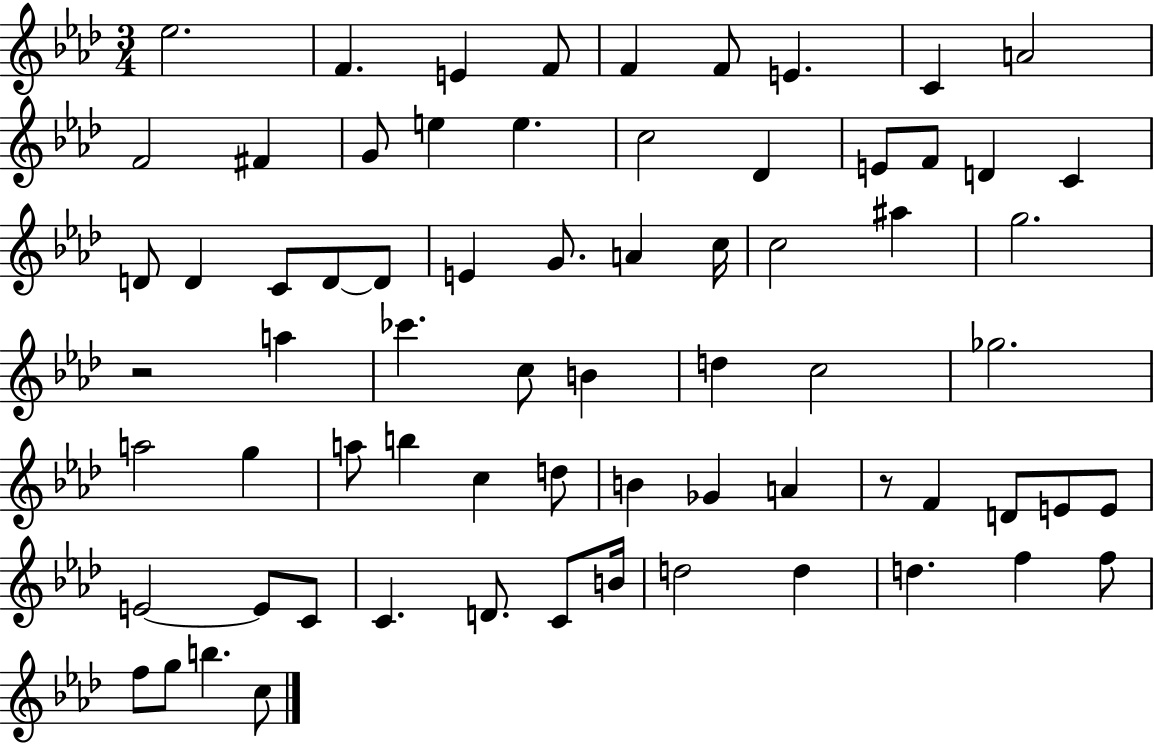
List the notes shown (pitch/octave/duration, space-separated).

Eb5/h. F4/q. E4/q F4/e F4/q F4/e E4/q. C4/q A4/h F4/h F#4/q G4/e E5/q E5/q. C5/h Db4/q E4/e F4/e D4/q C4/q D4/e D4/q C4/e D4/e D4/e E4/q G4/e. A4/q C5/s C5/h A#5/q G5/h. R/h A5/q Cb6/q. C5/e B4/q D5/q C5/h Gb5/h. A5/h G5/q A5/e B5/q C5/q D5/e B4/q Gb4/q A4/q R/e F4/q D4/e E4/e E4/e E4/h E4/e C4/e C4/q. D4/e. C4/e B4/s D5/h D5/q D5/q. F5/q F5/e F5/e G5/e B5/q. C5/e